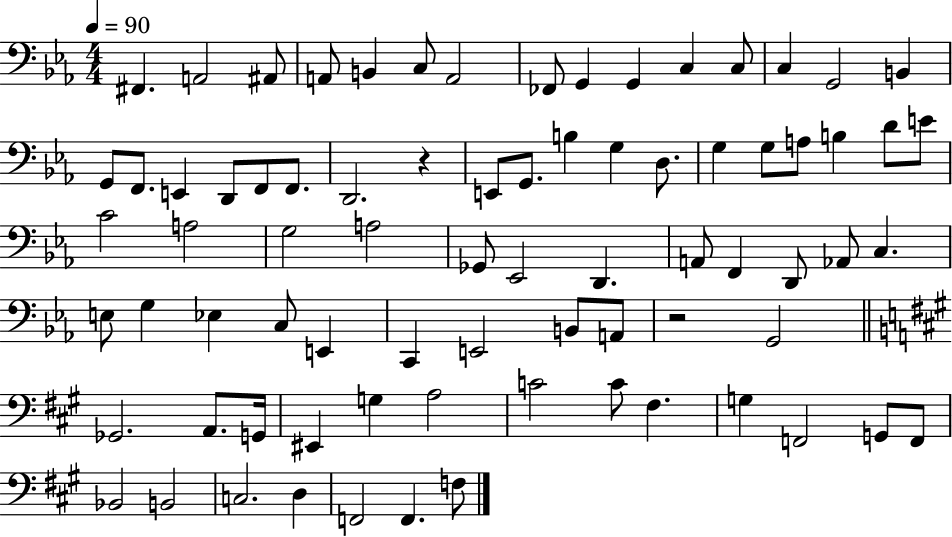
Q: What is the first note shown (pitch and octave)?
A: F#2